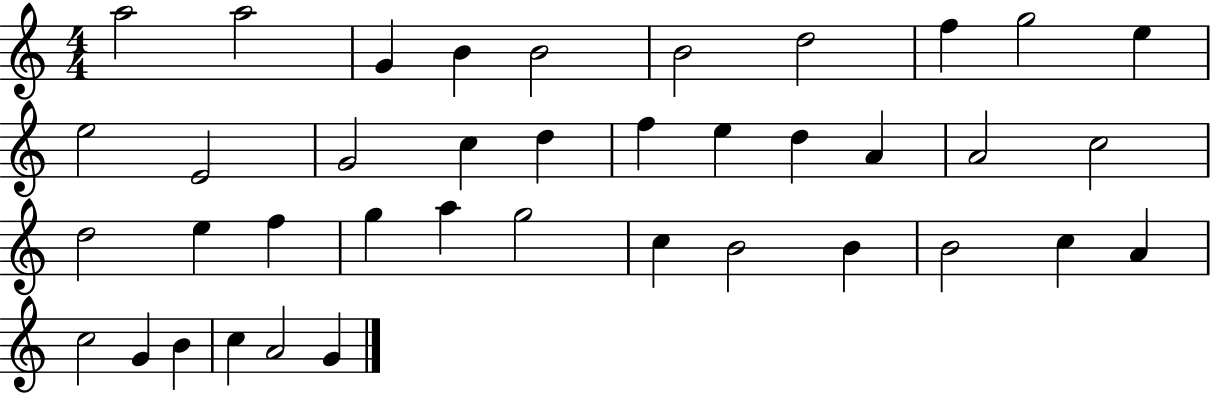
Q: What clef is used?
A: treble